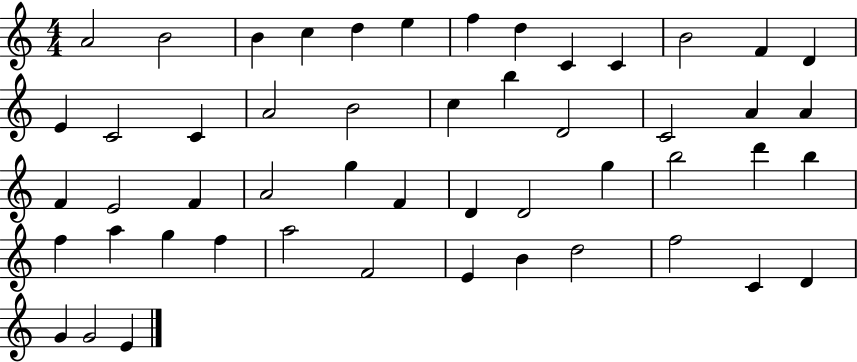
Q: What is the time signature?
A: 4/4